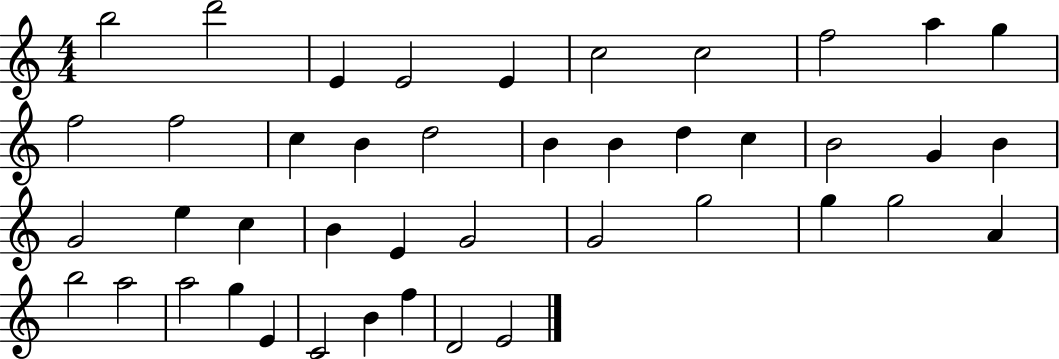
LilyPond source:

{
  \clef treble
  \numericTimeSignature
  \time 4/4
  \key c \major
  b''2 d'''2 | e'4 e'2 e'4 | c''2 c''2 | f''2 a''4 g''4 | \break f''2 f''2 | c''4 b'4 d''2 | b'4 b'4 d''4 c''4 | b'2 g'4 b'4 | \break g'2 e''4 c''4 | b'4 e'4 g'2 | g'2 g''2 | g''4 g''2 a'4 | \break b''2 a''2 | a''2 g''4 e'4 | c'2 b'4 f''4 | d'2 e'2 | \break \bar "|."
}